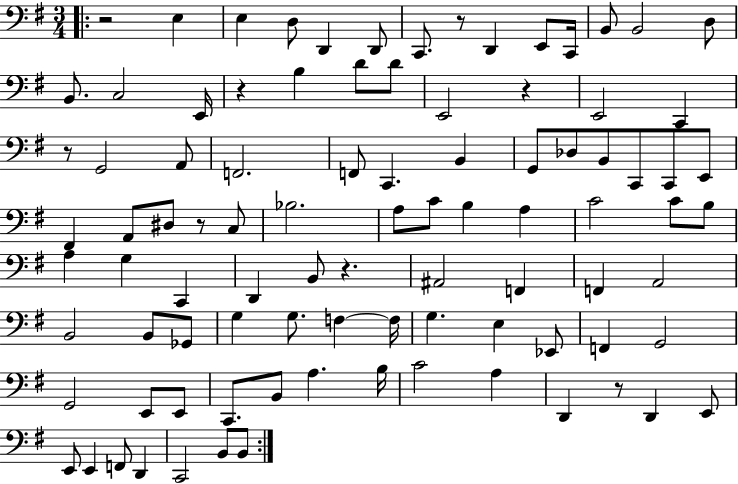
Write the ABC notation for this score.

X:1
T:
M:3/4
L:1/8
K:G clef=bass
|: z4 E,2 | E,2 D, D,,2 D,, | C,,3/2 z D,,2 E,, C,,/2 | B,, B,,4 D, |
B,,3/2 C,4 E,,/2 | z2 B,2 D D | E,,4 z2 | E,,4 C,,2 |
z G,,4 A,, | =F,,6 | =F,, C,,3 B,,2 | G,, _D, B,, C,, C,, E,, |
F,,2 A,, ^D, z C, | _B,6 | A, C B,2 A,2 | C4 C B, |
A,2 G,2 C,,2 | D,,2 B,, z3 | ^A,,4 =F,,2 | =F,,2 A,,4 |
B,,4 B,, _G,, | G,2 G,3/2 =F,2- =F,/2 | G,3 E,2 _E,, | =F,,2 G,,4 |
G,,4 E,, E,, | C,,3/2 B,, A,3 B,/2 | C4 A,2 | D,,2 z D,,2 E,, |
E,, E,,2 =F,, D,,2 | C,,4 B,, B,, :|